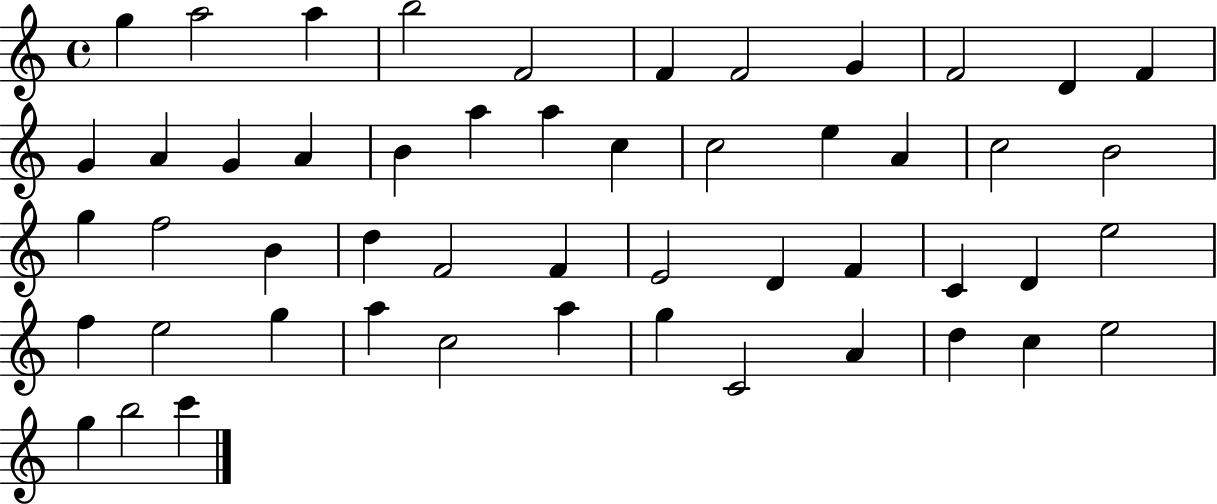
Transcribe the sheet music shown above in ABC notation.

X:1
T:
M:C
L:1/8
K:C
g2 a4 a2 | b4 F4 | F2 F4 G2 | F4 D2 F2 |
G2 A2 G2 A2 | B2 a2 a2 c2 | c4 e2 A2 | c4 B4 |
g2 f4 B2 | d2 F4 F2 | E4 D2 F2 | C2 D2 e4 |
f2 e4 g2 | a2 c4 a2 | g2 C4 A2 | d2 c2 e4 |
g2 b4 c'2 |]